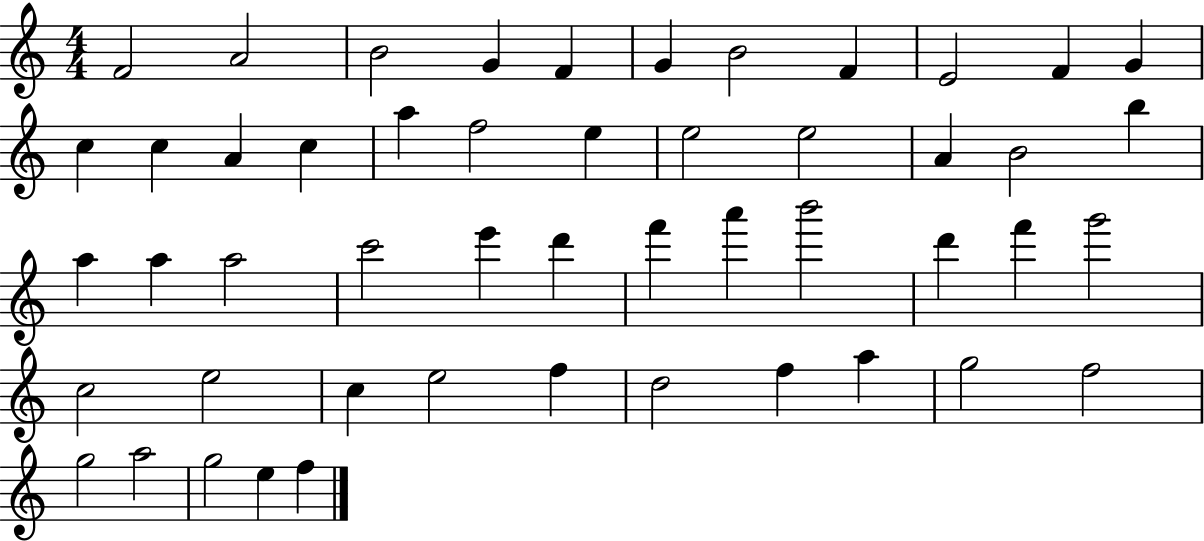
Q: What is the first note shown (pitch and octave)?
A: F4